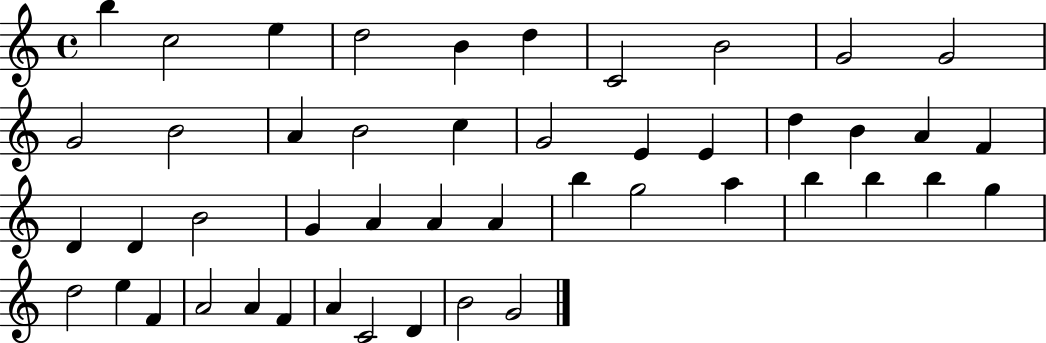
B5/q C5/h E5/q D5/h B4/q D5/q C4/h B4/h G4/h G4/h G4/h B4/h A4/q B4/h C5/q G4/h E4/q E4/q D5/q B4/q A4/q F4/q D4/q D4/q B4/h G4/q A4/q A4/q A4/q B5/q G5/h A5/q B5/q B5/q B5/q G5/q D5/h E5/q F4/q A4/h A4/q F4/q A4/q C4/h D4/q B4/h G4/h